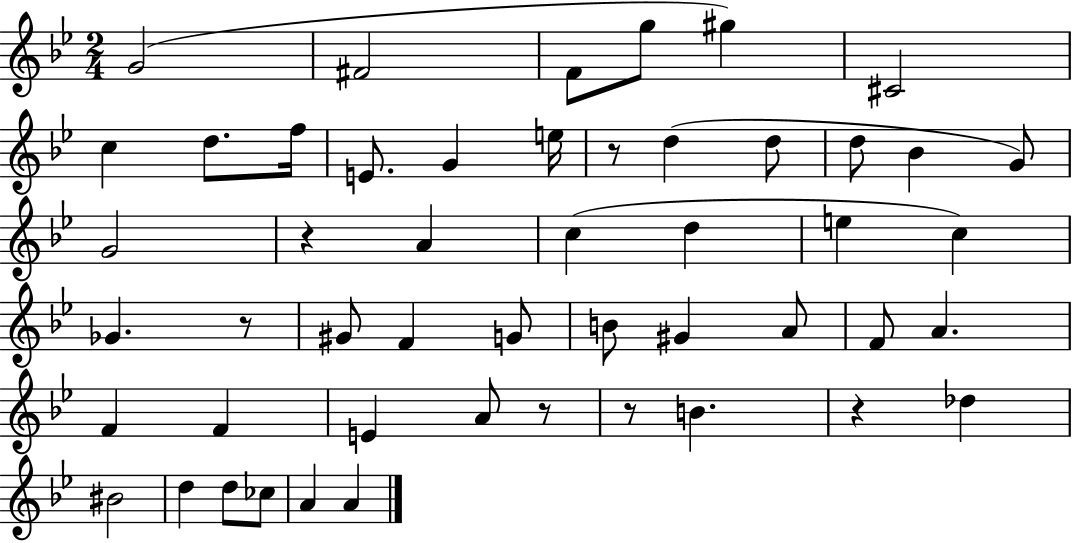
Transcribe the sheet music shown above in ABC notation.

X:1
T:
M:2/4
L:1/8
K:Bb
(G4 | ^F4 | F g ^g2) | ^C4 |
c2 d3/2 f/2 | =E3/2 G2 =e/2 | z (d2 d | d B2 G) |
G4 | z2 A2 | (c2 d2 | =e2 c2) |
_G3 z | ^G F2 =G | =B ^G2 A | F A3 |
F2 F2 | =E2 A z | z =B3 | z2 _d2 |
^B4 | d2 d _c | A2 A2 |]